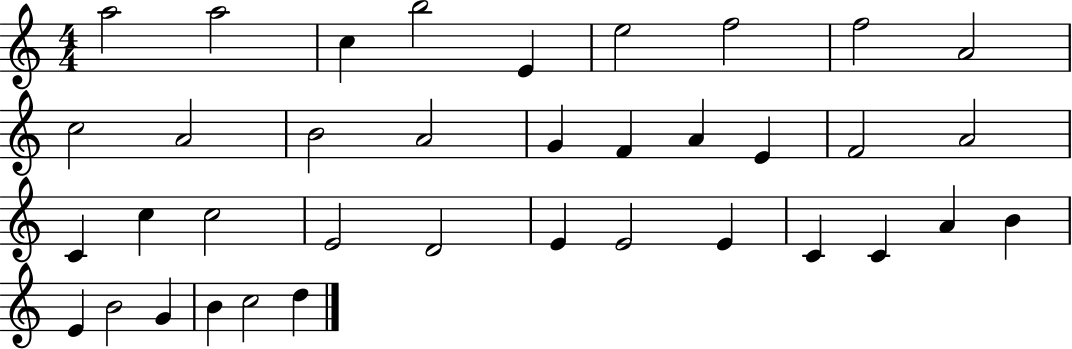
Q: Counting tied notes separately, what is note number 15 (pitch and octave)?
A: F4